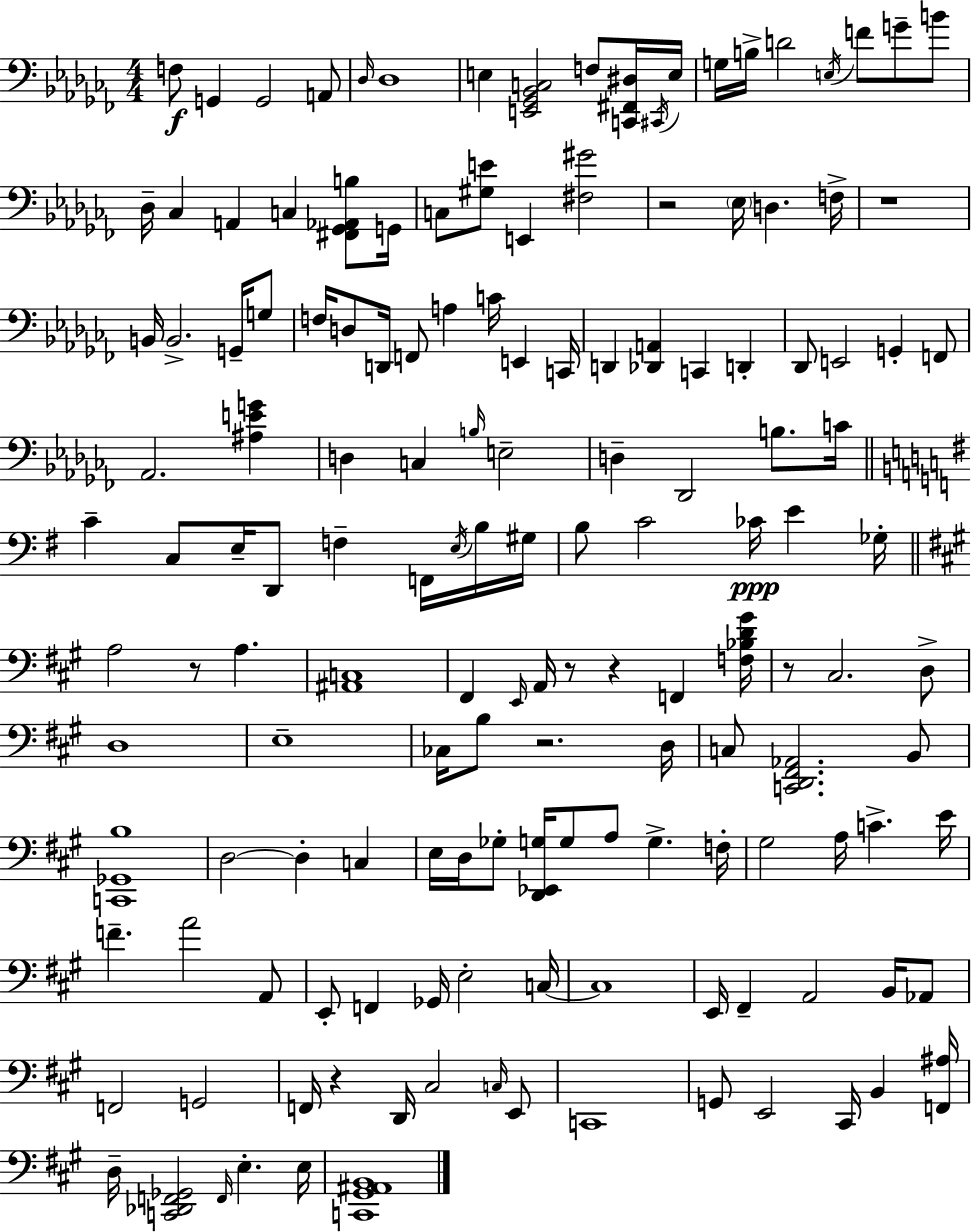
{
  \clef bass
  \numericTimeSignature
  \time 4/4
  \key aes \minor
  f8\f g,4 g,2 a,8 | \grace { des16 } des1 | e4 <e, ges, bes, c>2 f8 <c, fis, dis>16 \acciaccatura { cis,16 } e16 | g16 b16-> d'2 \acciaccatura { e16 } f'8 g'8-- b'8 | \break des16-- ces4 a,4 c4 <fis, ges, aes, b>8 g,16 | c8 <gis e'>8 e,4 <fis gis'>2 | r2 \parenthesize ees16 d4. f16-> | r1 | \break b,16 b,2.-> g,16-- g8 | f16 d8 d,16 f,8 a4 c'16 e,4 c,16 | d,4 <des, a,>4 c,4 d,4-. | des,8 e,2 g,4-. f,8 | \break aes,2. <ais e' g'>4 | d4 c4 \grace { b16 } e2-- | d4-- des,2 b8. c'16 | \bar "||" \break \key g \major c'4-- c8 e16-- d,8 f4-- f,16 \acciaccatura { e16 } b16 gis16 | b8 c'2 ces'16\ppp e'4 ges16-. | \bar "||" \break \key a \major a2 r8 a4. | <ais, c>1 | fis,4 \grace { e,16 } a,16 r8 r4 f,4 <f bes d' gis'>16 | r8 cis2. d8-> | \break d1 | e1-- | ces16 b8 r2. d16 | c8 <c, d, fis, aes,>2. b,8 | \break <c, ges, b>1 | d2~ d4-. c4 | e16 d16 ges8-. <d, ees, g>16 g8 a8 g4.-> f16-. | gis2 a16 c'4.-> e'16 | \break f'4.-- a'2 a,8 | e,8-. f,4 ges,16 e2-. c16~ | c1 | e,16 fis,4-- a,2 b,16 aes,8 | \break f,2 g,2 | f,16 r4 d,16 cis2 \grace { c16 } e,8 | c,1 | g,8 e,2 cis,16 b,4 <f, ais>16 | \break d16-- <c, des, f, ges,>2 \grace { f,16 } e4.-. e16 | <c, gis, ais, b,>1 | \bar "|."
}